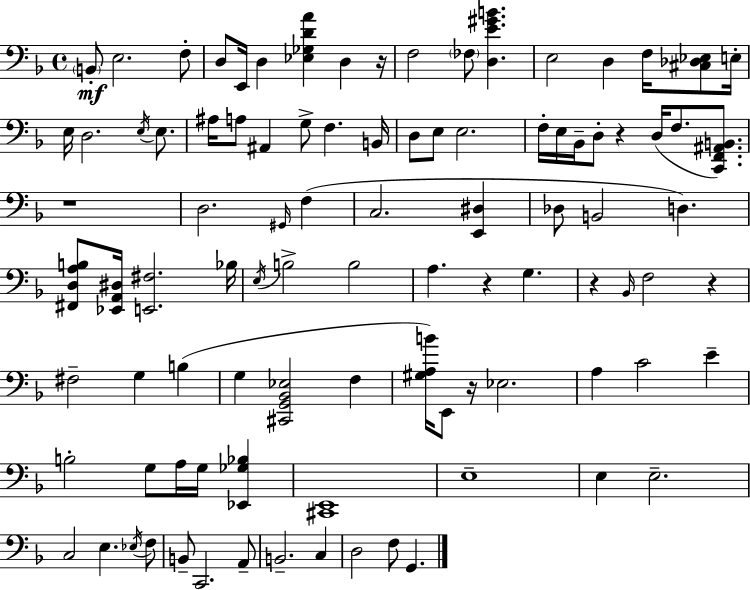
X:1
T:
M:C
L:1/8
K:F clef=bass
!mf!.=B,, E,6 .F, | D, E,,/2 D,2 [_E,_G,DA]2 D,2 z/2 | F,4 _F, [D,E^G=B]3 | E,4 D,2 F,/2 [^C,_D,_E,] .=E,/2 |
E,/2 D,6 {/E,/2} E,3/2 | ^A,/2 =A, ^A,,2 !accent!G, F,3 =B,,/2 | D, E, E,6 | .F,/2 E,/2 !tenuto!B,,/2 .D, z2 (D,/2 F,3/2 [C,,F,,^A,,=B,,]3/2) |
z8 | D,6 {^G,,/2} (F,2 | C,6 [E,,^D,]2 | _D, =B,,4 =D,3) |
[^F,,D,A,=B,] [_E,,A,,^D,]/2 [=E,,^F,]6 _B,/2 | {/E,/2} !accent!=B,4 =B,4 | A,3 z2 G,3 | z2 {B,,/2} F,4 z2 |
!tenuto!^F,4 G,2 (=B,2 | G,2 [^C,,G,,B,,_E,]4 F,2 | [^G,A,=B]/2) E,, z/2 _E,6 | A,2 C4 !tenuto!E2 |
.=B,4 G, A,/2 G,/2 [_E,,_G,_B,]2 | [^C,,E,,]8 | !tenuto!E,8 | E,2 !tenuto!E,6 |
C,4 E,3 {/_E,/2} F, | !tenuto!=B,, C,,6 !tenuto!A,, | !tenuto!=B,,6 C,2 | D,4 F, G,,3 |]